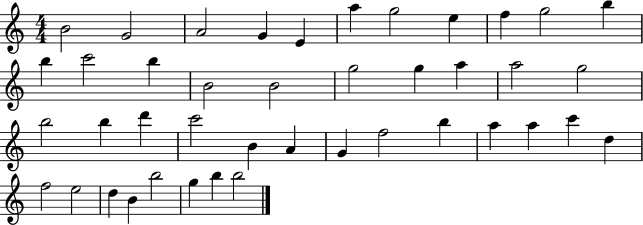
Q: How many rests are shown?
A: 0